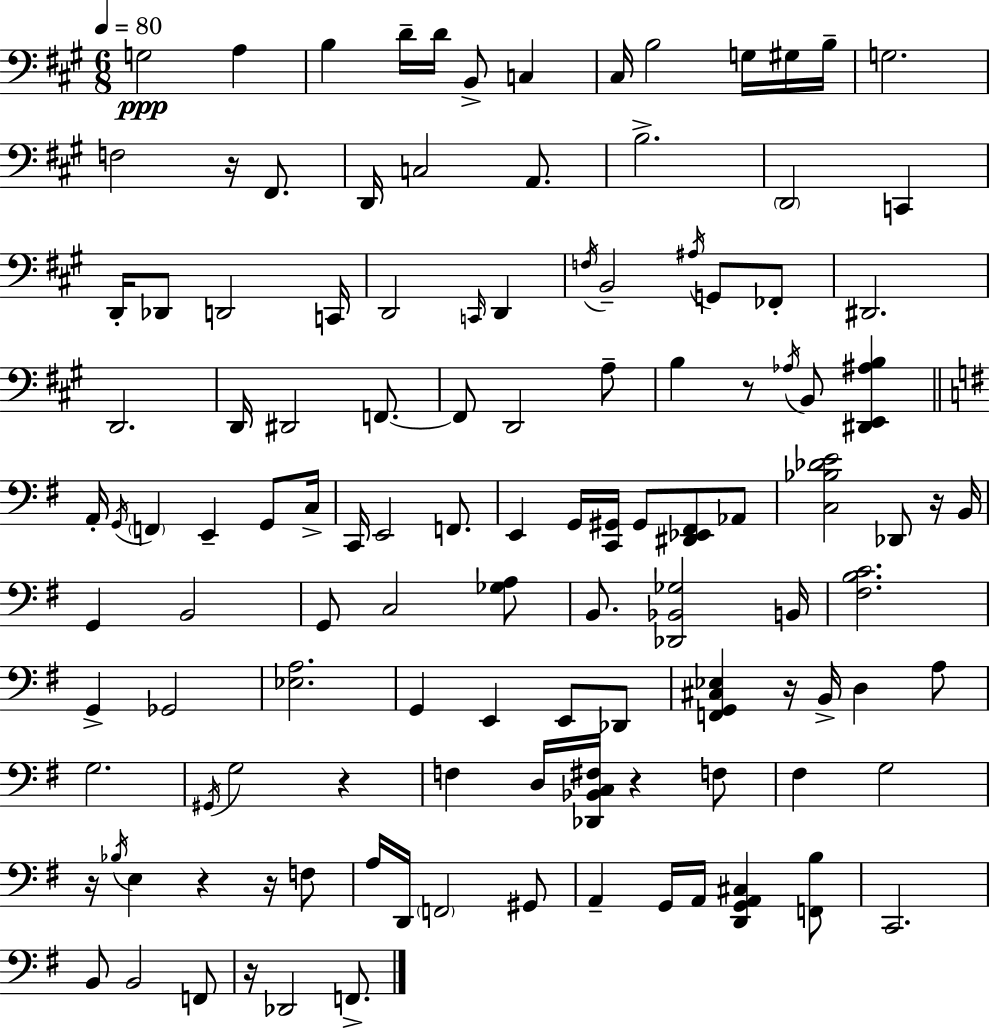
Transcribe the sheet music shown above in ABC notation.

X:1
T:
M:6/8
L:1/8
Q:1/4=80
K:A clef=bass
!ppp!=G,4 A,2 | B,2 !tenuto!D/2 D/2 !accent!B,, =C,2 | C,/2 B,4 =G,/2 ^G,/2 !tenuto!B,/2 | =G,6 |
=F,4 z/2 ^F,,3/2 | D,,/2 =C,4 A,,3/2 | !accent!B,6 | D,,4 =C,,2 |
.D,,/2 _D,, =D,,4 =C,,/2 | D,,4 {=C,,/2} D,,2 | {/=F,/2} !tenuto!B,,4 {/^A,/2} =G,, ._F,, | ^D,,6 |
D,,6 | D,,/2 ^D,,4 =F,,3/2- | =F,, D,,4 !tenuto!A, | B,2 z {/_A,/2} B,, [^D,,E,,^A,B,]2 ||
K:Em clef=bass
.A,,/2 {/G,,/2} =F,,2 !tenuto!E,,2 G,, !accent!C,/2 | C,,/2 E,,4 =F,,3/2 | E,,2 G,,/2 [C,,^G,,]/2 ^G,, [^D,,_E,,F,,] _A,, | [C,_B,_DE]4 _D,, z/2 =B,,/2 |
G,,2 B,,4 | G,, C,4 [_G,A,] | B,,3/2 [_D,,_B,,_G,]4 =B,,/2 | [F,B,C]6 |
!accent!G,,2 _G,,4 | [_E,A,]6 | G,,2 E,,2 E,, _D,, | [=F,,G,,^C,_E,]2 z/2 !accent!B,,/2 D,2 A, |
G,6 | {/^G,,/2} =G,4 z2 | =F,2 D,/2 [_D,,_B,,C,^F,]/2 z2 =F, | F,2 G,4 |
z/2 {/_B,/2} E,2 z2 z/2 =F, | A,/2 D,,/2 =F,,4 ^G,, | !tenuto!A,,2 G,,/2 A,,/2 [D,,G,,A,,^C,]2 [=F,,B,] | C,,6 |
B,, B,,4 =F,, | z/2 _D,,4 !accent!=F,,3/2 |]